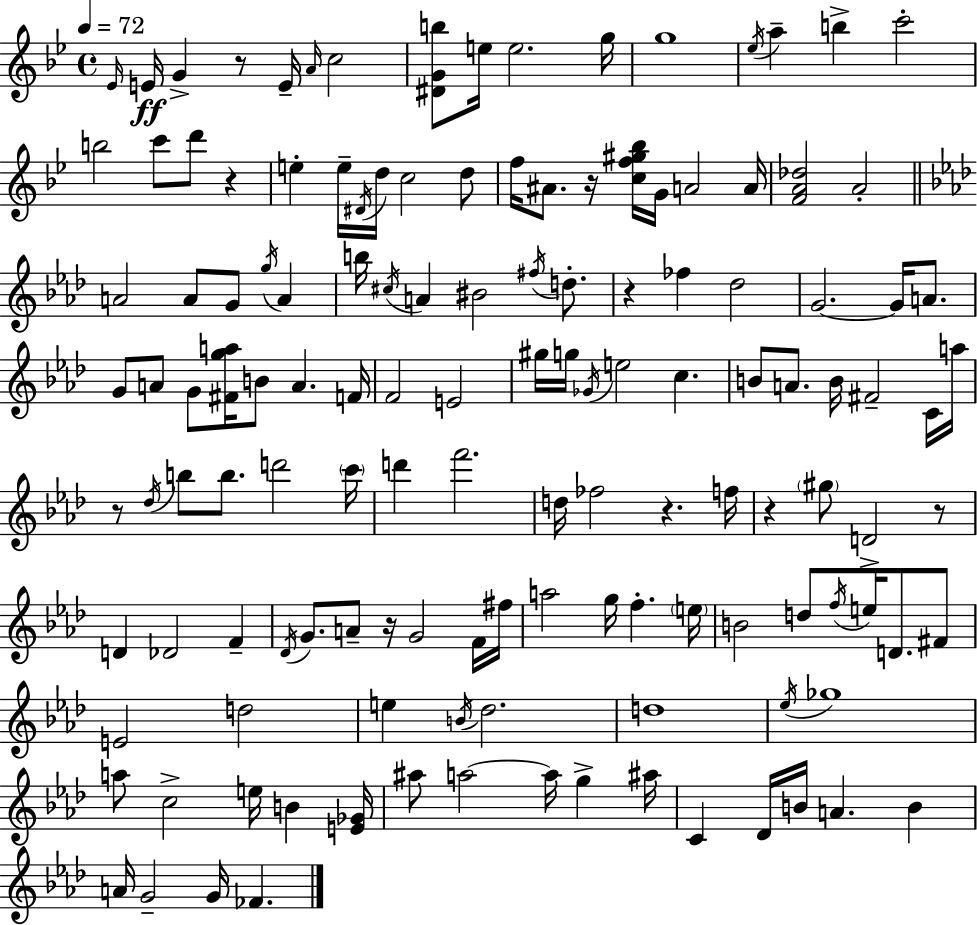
X:1
T:
M:C
L:1/8
Q:1/4=72
K:Gm
{E/2} !ff!=E/2 !accent!G2 z !tenuto!=E/2 {A/2} c4 | [^DG=b] =e/2 =e6 g/2 | g8 | {/e/2} !tenuto!a2 !accent!=b2 .c'4 |
=b4 c' d' z2 | .=e2 !tenuto!=e/2 {/^D/2} =d/2 c4 =d | f/2 ^A3/2 z/2 [cf^gb]/2 =G/2 =A4 =A/2 | [FA_d]4 .A4 ||
K:Ab
=A4 =A G {/g/2} =A2 | =b/2 {/^c/2} =A2 ^B4 {/^f/2} .=d3/2 | z2 _f2 d4 | G6- G/2 =A3/2 |
G =A G [^Fg=a]/2 =B =A3 =F/2 | F4 =E4 | ^g/2 =g/2 {/_G/2} =e4 c3 | =B =A3/2 =B/2 !tenuto!^F4 C/2 =a/2 |
z {/d/2} =b =b3/2 =d'4 c'/2 | =d'2 f'6 | =d/2 _f4 z3 =f/2 | z2 ^g !accent!=D4 z |
=D2 _D4 !tenuto!F2 | {/D/2} G3/2 !tenuto!=A z/2 G4 F/2 ^f/2 | =a4 g/2 .f3 =e/2 | =B4 =d {/f/2} =e/2 =D3/2 ^F |
=E4 =d4 | =e2 {/=B/2} d6 | =d8 | {/e/2} _g8 |
=a !accent!c4 =e/2 =B2 [=E_G]/2 | ^a =a4- =a/2 !accent!g2 ^a/2 | C2 D/2 =B/2 =A3 =B2 | =A/2 !tenuto!G4 G/2 _F3 |]